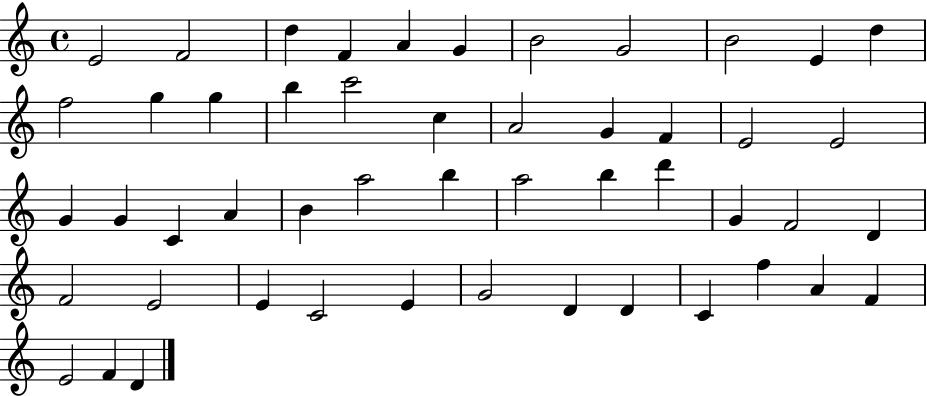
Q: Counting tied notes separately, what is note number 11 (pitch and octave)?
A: D5